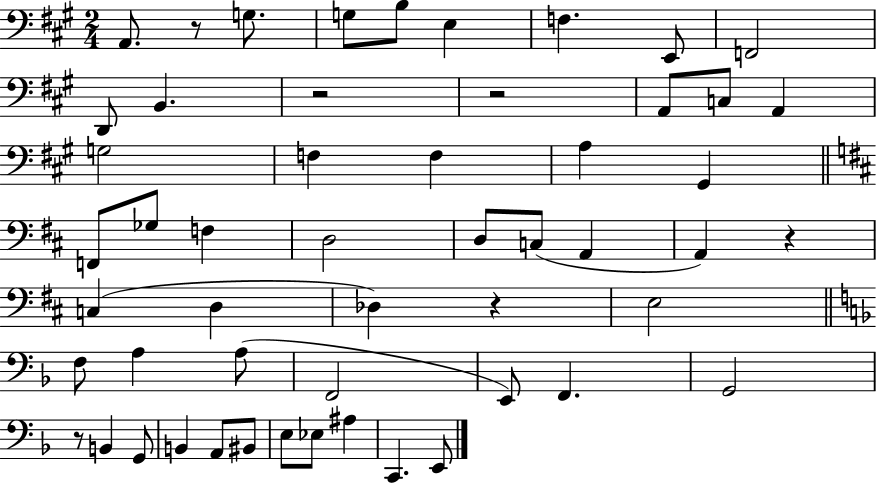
{
  \clef bass
  \numericTimeSignature
  \time 2/4
  \key a \major
  a,8. r8 g8. | g8 b8 e4 | f4. e,8 | f,2 | \break d,8 b,4. | r2 | r2 | a,8 c8 a,4 | \break g2 | f4 f4 | a4 gis,4 | \bar "||" \break \key d \major f,8 ges8 f4 | d2 | d8 c8( a,4 | a,4) r4 | \break c4( d4 | des4) r4 | e2 | \bar "||" \break \key d \minor f8 a4 a8( | f,2 | e,8) f,4. | g,2 | \break r8 b,4 g,8 | b,4 a,8 bis,8 | e8 ees8 ais4 | c,4. e,8 | \break \bar "|."
}